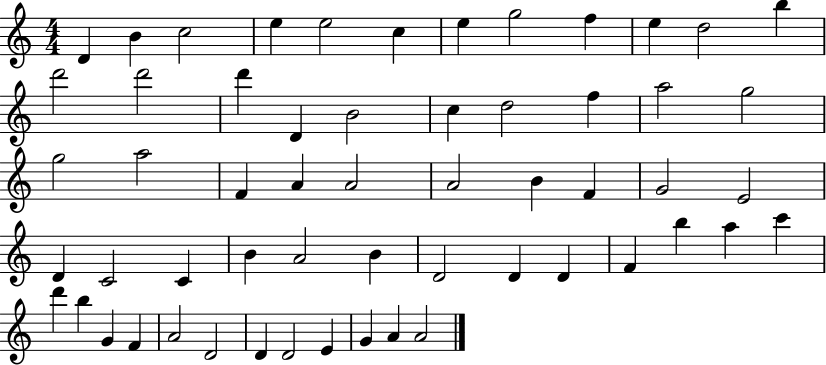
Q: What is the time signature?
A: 4/4